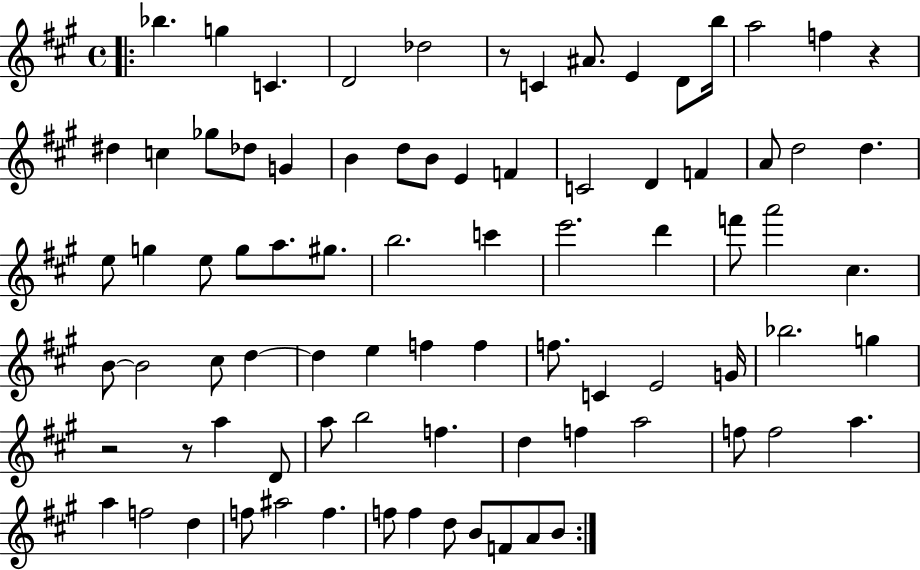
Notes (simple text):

Bb5/q. G5/q C4/q. D4/h Db5/h R/e C4/q A#4/e. E4/q D4/e B5/s A5/h F5/q R/q D#5/q C5/q Gb5/e Db5/e G4/q B4/q D5/e B4/e E4/q F4/q C4/h D4/q F4/q A4/e D5/h D5/q. E5/e G5/q E5/e G5/e A5/e. G#5/e. B5/h. C6/q E6/h. D6/q F6/e A6/h C#5/q. B4/e B4/h C#5/e D5/q D5/q E5/q F5/q F5/q F5/e. C4/q E4/h G4/s Bb5/h. G5/q R/h R/e A5/q D4/e A5/e B5/h F5/q. D5/q F5/q A5/h F5/e F5/h A5/q. A5/q F5/h D5/q F5/e A#5/h F5/q. F5/e F5/q D5/e B4/e F4/e A4/e B4/e